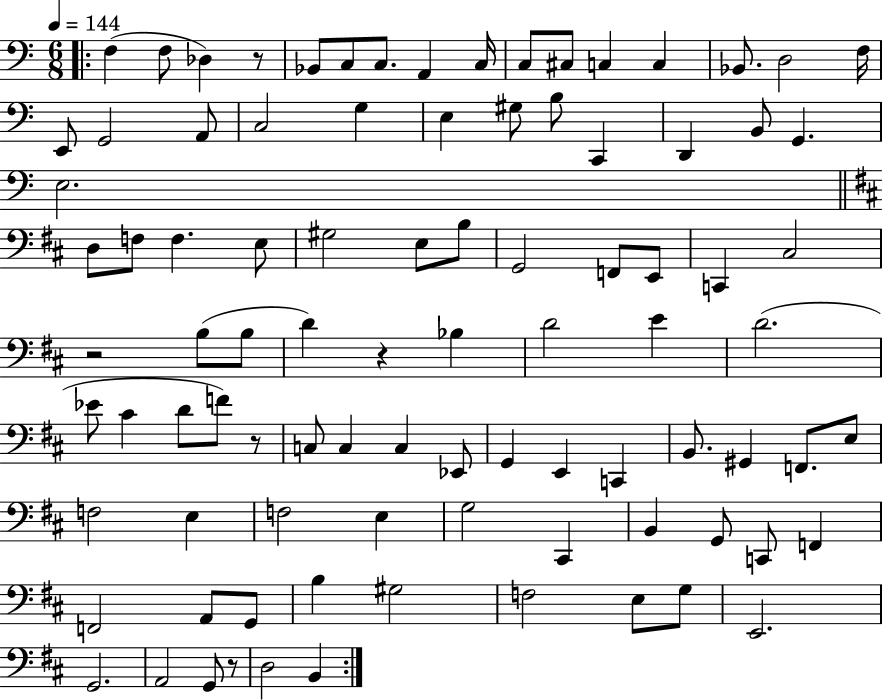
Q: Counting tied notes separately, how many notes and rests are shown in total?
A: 91